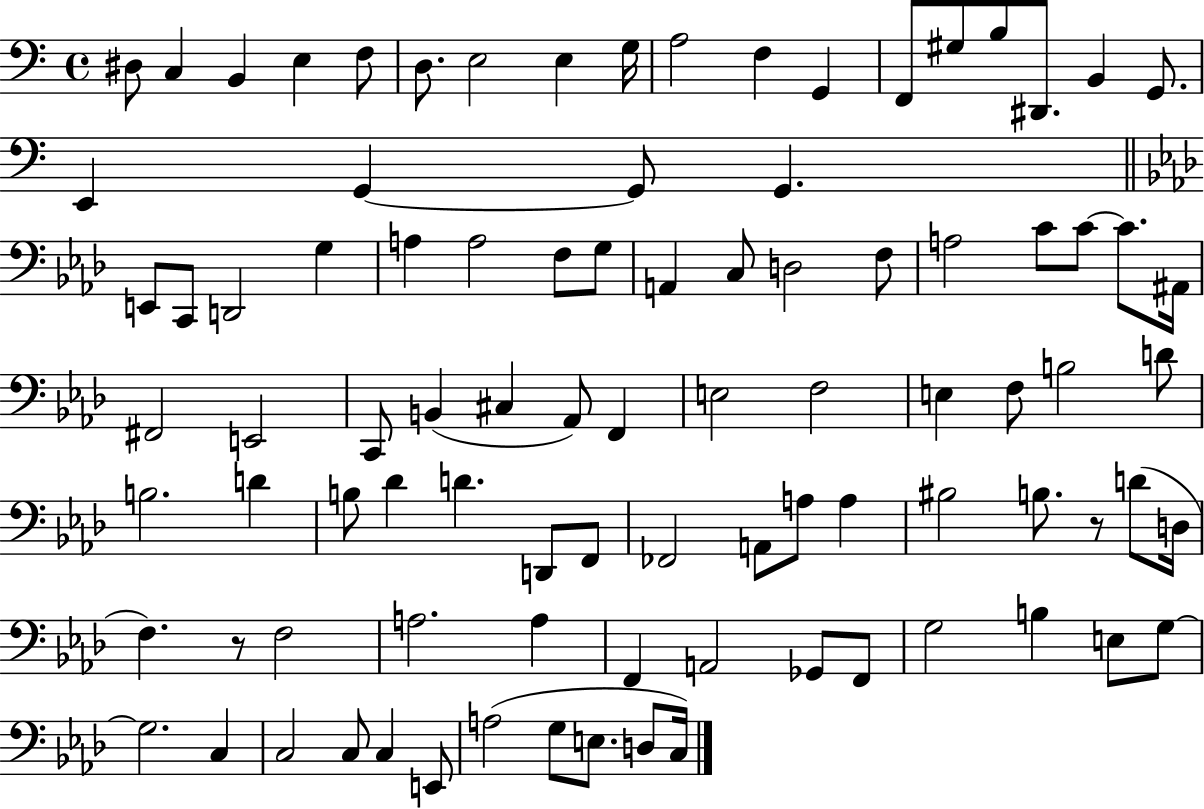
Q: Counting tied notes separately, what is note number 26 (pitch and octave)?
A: G3